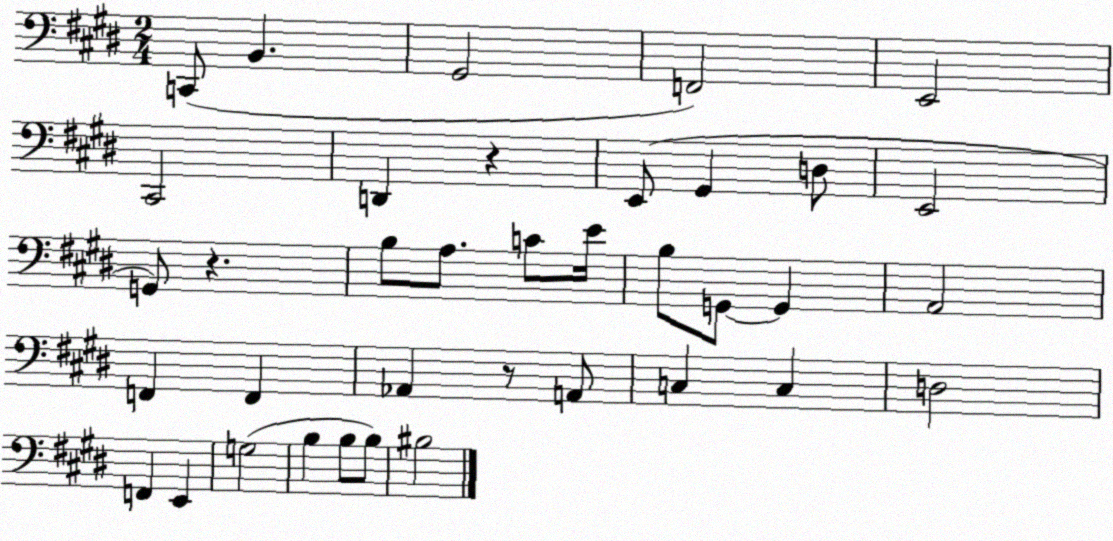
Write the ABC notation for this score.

X:1
T:
M:2/4
L:1/8
K:E clef=bass
(=C,, B,,3 | G,,4 | =F,,4) | E,,4 |
C,,4 | =D,,2 z2 | (E,, G,,2 =D, | E,,4 |
=G,,) z3 | B, A,3/2 =C E/2 | B, =G,,- =G,,2 | A,,4 |
=F,,2 =F,,2 | _A,,2 z =A,, | =C,2 =C,2 | =D,4 |
=F,,2 E,,2 | (=G,4 | B,2 B, B,) | ^B,4 |]